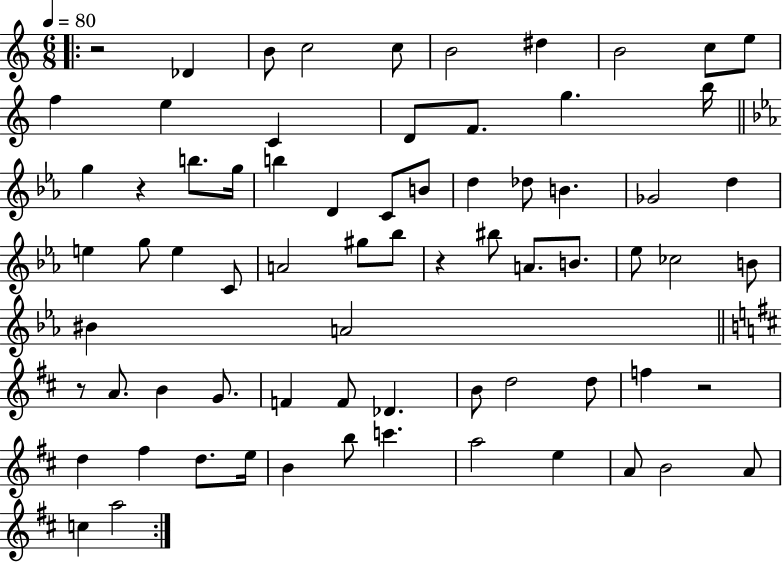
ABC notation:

X:1
T:
M:6/8
L:1/8
Q:1/4=80
K:C
|: z4 _D2 | B c4 c | B4 ^d2 | B4 c e |
f2 e2 C2 | D F3/2 g3 b/2 ||
K:Eb
g2 z2 =b3/2 g/2 | =b2 D2 C =B | d2 _d =B3 | _G4 d2 |
=e2 g =e2 C | =A4 ^g b | z2 ^b =A3/2 =B3/2 | e _c4 =B |
^B2 =A4 ||
K:Bm
z A3/2 B2 G3/2 | =F2 =F _D3 | B d4 d | =f2 z4 |
d2 f2 d3/2 e/2 | B2 b =c'3 | a4 e2 | A B4 A |
=c2 a4 :|